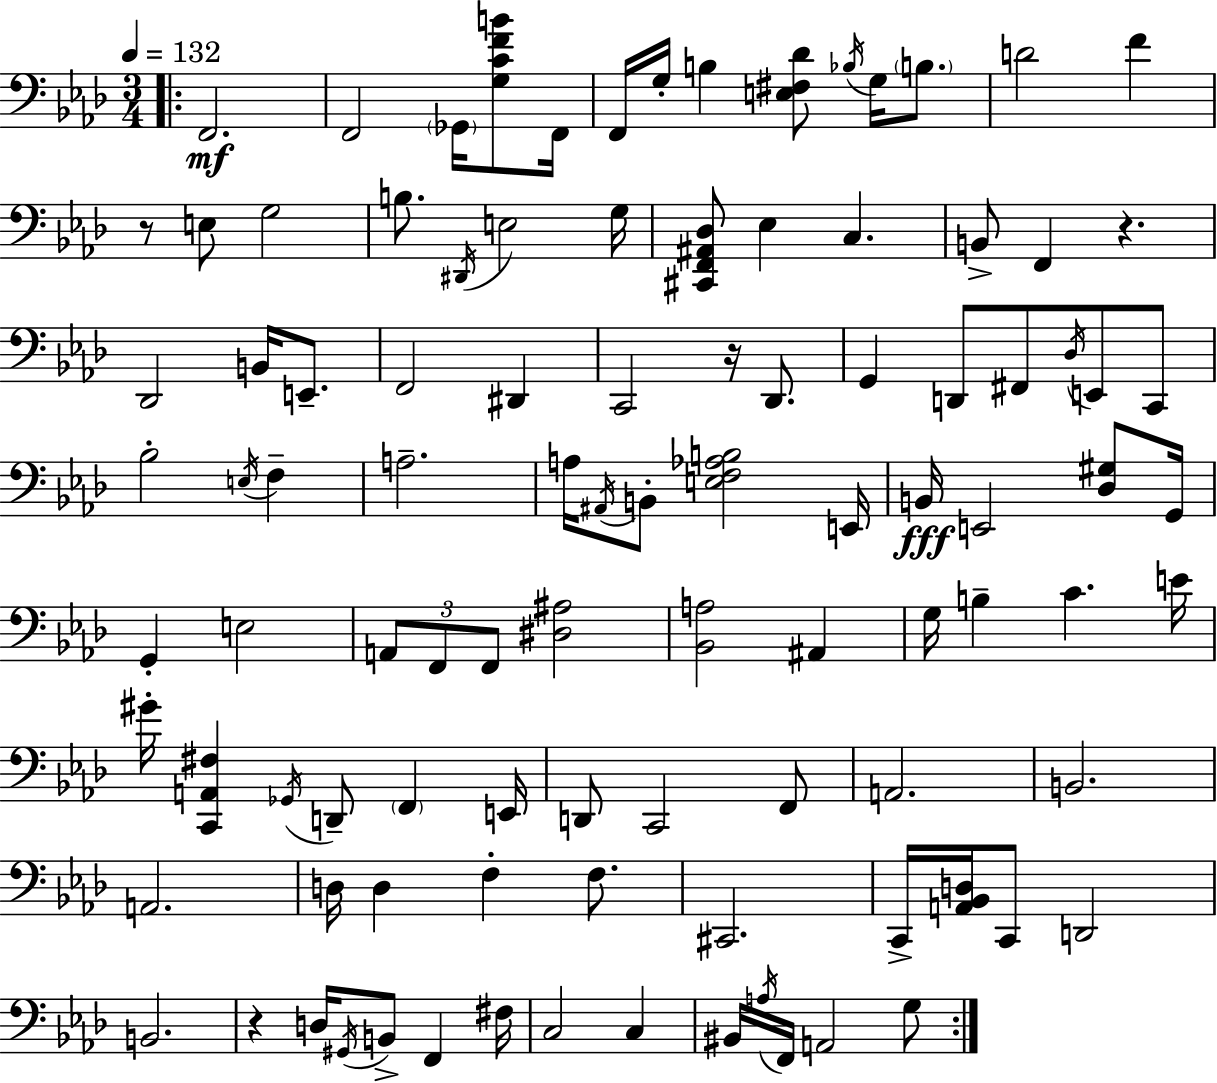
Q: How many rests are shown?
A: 4